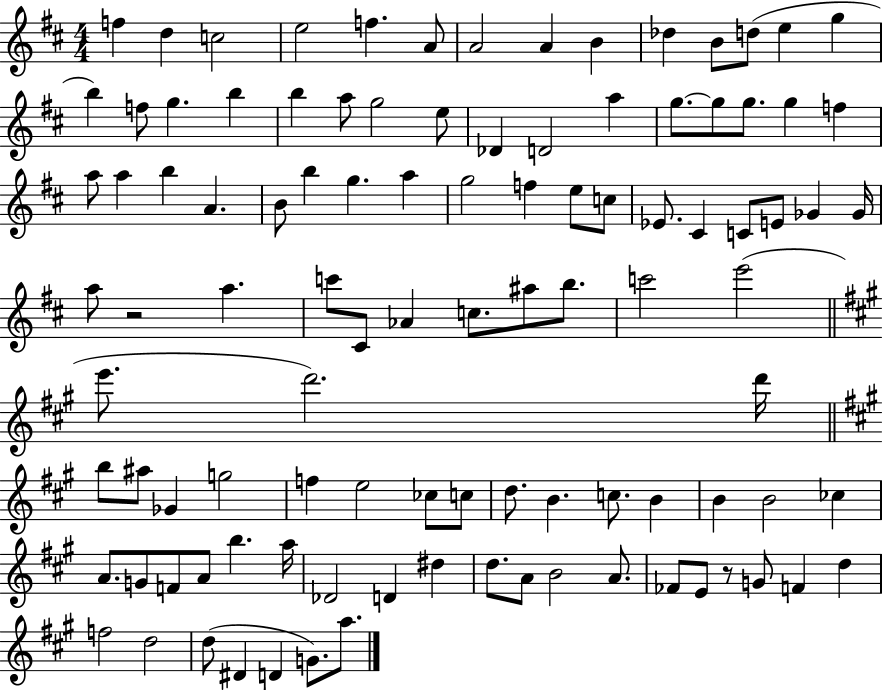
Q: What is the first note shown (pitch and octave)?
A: F5